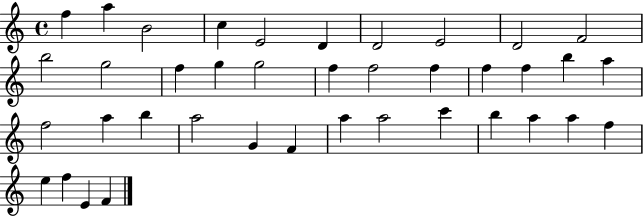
{
  \clef treble
  \time 4/4
  \defaultTimeSignature
  \key c \major
  f''4 a''4 b'2 | c''4 e'2 d'4 | d'2 e'2 | d'2 f'2 | \break b''2 g''2 | f''4 g''4 g''2 | f''4 f''2 f''4 | f''4 f''4 b''4 a''4 | \break f''2 a''4 b''4 | a''2 g'4 f'4 | a''4 a''2 c'''4 | b''4 a''4 a''4 f''4 | \break e''4 f''4 e'4 f'4 | \bar "|."
}